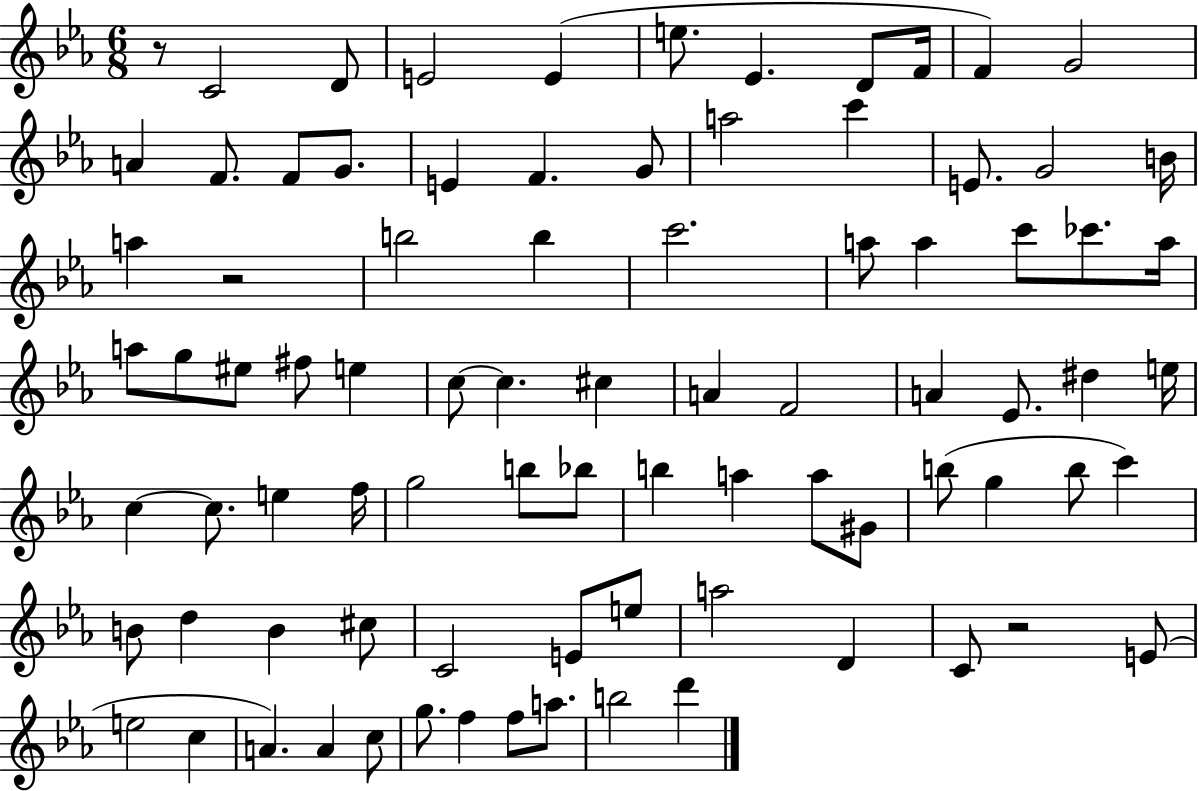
X:1
T:
M:6/8
L:1/8
K:Eb
z C4 D | =E4 (=E2 | =e3/2 _E3 D F/2 | F2) G4 |
=A2 F3/2 F G3/2 | =E2 F3 G | =a4 c'2 | =E3/2 G4 =B/2 |
=a2 z4 | =b4 =b2 | c'6 | =a =a2 c' _c'3/2 =a/2 |
=a g ^e ^f =e2 | c- c3 ^c2 | =A2 F4 | =A2 E3/2 ^d2 =e/2 |
c2- c3/2 =e2 f/2 | g4 =b _b | =b2 =a2 =a ^G | (=b g2 =b c'2) |
=B d2 =B2 ^c | C4 =E =e | =a4 D2 | C z4 (=E |
=e4 c2 | =A3) =A2 c | g3/2 f2 f =a3/2 | =b4 d'2 |]